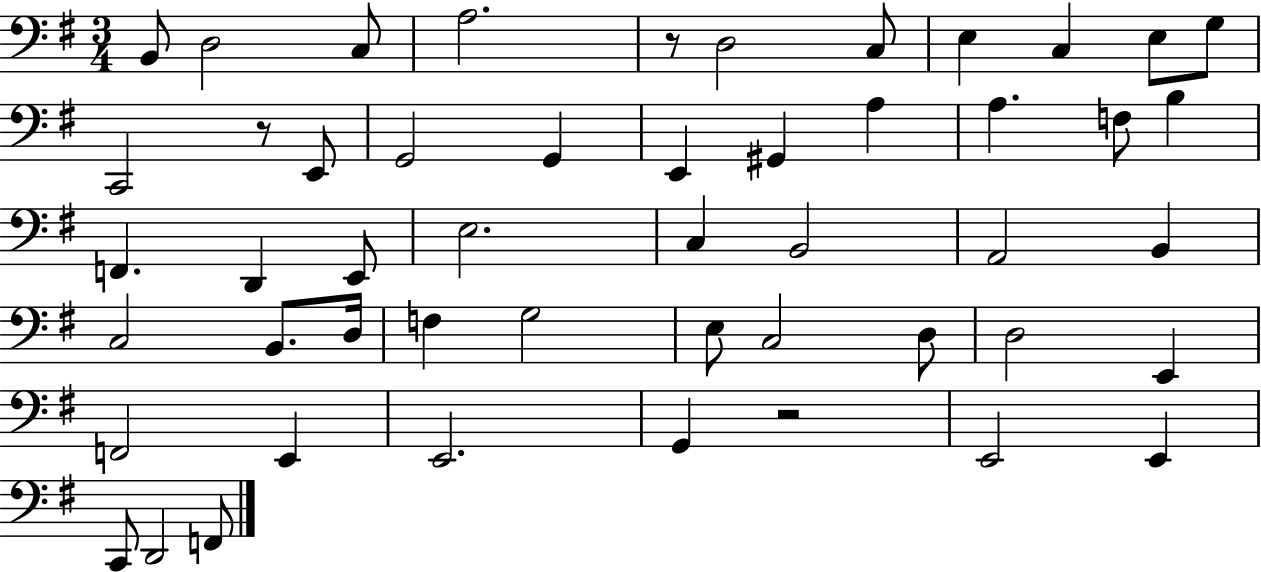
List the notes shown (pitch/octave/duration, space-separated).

B2/e D3/h C3/e A3/h. R/e D3/h C3/e E3/q C3/q E3/e G3/e C2/h R/e E2/e G2/h G2/q E2/q G#2/q A3/q A3/q. F3/e B3/q F2/q. D2/q E2/e E3/h. C3/q B2/h A2/h B2/q C3/h B2/e. D3/s F3/q G3/h E3/e C3/h D3/e D3/h E2/q F2/h E2/q E2/h. G2/q R/h E2/h E2/q C2/e D2/h F2/e